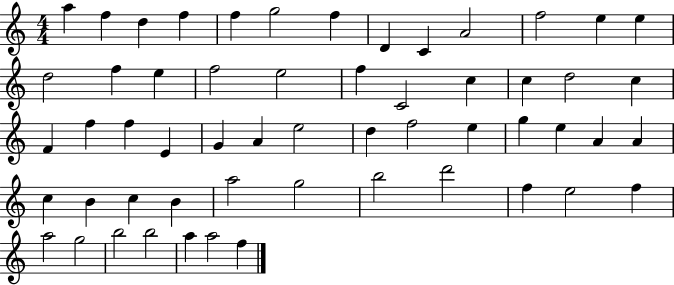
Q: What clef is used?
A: treble